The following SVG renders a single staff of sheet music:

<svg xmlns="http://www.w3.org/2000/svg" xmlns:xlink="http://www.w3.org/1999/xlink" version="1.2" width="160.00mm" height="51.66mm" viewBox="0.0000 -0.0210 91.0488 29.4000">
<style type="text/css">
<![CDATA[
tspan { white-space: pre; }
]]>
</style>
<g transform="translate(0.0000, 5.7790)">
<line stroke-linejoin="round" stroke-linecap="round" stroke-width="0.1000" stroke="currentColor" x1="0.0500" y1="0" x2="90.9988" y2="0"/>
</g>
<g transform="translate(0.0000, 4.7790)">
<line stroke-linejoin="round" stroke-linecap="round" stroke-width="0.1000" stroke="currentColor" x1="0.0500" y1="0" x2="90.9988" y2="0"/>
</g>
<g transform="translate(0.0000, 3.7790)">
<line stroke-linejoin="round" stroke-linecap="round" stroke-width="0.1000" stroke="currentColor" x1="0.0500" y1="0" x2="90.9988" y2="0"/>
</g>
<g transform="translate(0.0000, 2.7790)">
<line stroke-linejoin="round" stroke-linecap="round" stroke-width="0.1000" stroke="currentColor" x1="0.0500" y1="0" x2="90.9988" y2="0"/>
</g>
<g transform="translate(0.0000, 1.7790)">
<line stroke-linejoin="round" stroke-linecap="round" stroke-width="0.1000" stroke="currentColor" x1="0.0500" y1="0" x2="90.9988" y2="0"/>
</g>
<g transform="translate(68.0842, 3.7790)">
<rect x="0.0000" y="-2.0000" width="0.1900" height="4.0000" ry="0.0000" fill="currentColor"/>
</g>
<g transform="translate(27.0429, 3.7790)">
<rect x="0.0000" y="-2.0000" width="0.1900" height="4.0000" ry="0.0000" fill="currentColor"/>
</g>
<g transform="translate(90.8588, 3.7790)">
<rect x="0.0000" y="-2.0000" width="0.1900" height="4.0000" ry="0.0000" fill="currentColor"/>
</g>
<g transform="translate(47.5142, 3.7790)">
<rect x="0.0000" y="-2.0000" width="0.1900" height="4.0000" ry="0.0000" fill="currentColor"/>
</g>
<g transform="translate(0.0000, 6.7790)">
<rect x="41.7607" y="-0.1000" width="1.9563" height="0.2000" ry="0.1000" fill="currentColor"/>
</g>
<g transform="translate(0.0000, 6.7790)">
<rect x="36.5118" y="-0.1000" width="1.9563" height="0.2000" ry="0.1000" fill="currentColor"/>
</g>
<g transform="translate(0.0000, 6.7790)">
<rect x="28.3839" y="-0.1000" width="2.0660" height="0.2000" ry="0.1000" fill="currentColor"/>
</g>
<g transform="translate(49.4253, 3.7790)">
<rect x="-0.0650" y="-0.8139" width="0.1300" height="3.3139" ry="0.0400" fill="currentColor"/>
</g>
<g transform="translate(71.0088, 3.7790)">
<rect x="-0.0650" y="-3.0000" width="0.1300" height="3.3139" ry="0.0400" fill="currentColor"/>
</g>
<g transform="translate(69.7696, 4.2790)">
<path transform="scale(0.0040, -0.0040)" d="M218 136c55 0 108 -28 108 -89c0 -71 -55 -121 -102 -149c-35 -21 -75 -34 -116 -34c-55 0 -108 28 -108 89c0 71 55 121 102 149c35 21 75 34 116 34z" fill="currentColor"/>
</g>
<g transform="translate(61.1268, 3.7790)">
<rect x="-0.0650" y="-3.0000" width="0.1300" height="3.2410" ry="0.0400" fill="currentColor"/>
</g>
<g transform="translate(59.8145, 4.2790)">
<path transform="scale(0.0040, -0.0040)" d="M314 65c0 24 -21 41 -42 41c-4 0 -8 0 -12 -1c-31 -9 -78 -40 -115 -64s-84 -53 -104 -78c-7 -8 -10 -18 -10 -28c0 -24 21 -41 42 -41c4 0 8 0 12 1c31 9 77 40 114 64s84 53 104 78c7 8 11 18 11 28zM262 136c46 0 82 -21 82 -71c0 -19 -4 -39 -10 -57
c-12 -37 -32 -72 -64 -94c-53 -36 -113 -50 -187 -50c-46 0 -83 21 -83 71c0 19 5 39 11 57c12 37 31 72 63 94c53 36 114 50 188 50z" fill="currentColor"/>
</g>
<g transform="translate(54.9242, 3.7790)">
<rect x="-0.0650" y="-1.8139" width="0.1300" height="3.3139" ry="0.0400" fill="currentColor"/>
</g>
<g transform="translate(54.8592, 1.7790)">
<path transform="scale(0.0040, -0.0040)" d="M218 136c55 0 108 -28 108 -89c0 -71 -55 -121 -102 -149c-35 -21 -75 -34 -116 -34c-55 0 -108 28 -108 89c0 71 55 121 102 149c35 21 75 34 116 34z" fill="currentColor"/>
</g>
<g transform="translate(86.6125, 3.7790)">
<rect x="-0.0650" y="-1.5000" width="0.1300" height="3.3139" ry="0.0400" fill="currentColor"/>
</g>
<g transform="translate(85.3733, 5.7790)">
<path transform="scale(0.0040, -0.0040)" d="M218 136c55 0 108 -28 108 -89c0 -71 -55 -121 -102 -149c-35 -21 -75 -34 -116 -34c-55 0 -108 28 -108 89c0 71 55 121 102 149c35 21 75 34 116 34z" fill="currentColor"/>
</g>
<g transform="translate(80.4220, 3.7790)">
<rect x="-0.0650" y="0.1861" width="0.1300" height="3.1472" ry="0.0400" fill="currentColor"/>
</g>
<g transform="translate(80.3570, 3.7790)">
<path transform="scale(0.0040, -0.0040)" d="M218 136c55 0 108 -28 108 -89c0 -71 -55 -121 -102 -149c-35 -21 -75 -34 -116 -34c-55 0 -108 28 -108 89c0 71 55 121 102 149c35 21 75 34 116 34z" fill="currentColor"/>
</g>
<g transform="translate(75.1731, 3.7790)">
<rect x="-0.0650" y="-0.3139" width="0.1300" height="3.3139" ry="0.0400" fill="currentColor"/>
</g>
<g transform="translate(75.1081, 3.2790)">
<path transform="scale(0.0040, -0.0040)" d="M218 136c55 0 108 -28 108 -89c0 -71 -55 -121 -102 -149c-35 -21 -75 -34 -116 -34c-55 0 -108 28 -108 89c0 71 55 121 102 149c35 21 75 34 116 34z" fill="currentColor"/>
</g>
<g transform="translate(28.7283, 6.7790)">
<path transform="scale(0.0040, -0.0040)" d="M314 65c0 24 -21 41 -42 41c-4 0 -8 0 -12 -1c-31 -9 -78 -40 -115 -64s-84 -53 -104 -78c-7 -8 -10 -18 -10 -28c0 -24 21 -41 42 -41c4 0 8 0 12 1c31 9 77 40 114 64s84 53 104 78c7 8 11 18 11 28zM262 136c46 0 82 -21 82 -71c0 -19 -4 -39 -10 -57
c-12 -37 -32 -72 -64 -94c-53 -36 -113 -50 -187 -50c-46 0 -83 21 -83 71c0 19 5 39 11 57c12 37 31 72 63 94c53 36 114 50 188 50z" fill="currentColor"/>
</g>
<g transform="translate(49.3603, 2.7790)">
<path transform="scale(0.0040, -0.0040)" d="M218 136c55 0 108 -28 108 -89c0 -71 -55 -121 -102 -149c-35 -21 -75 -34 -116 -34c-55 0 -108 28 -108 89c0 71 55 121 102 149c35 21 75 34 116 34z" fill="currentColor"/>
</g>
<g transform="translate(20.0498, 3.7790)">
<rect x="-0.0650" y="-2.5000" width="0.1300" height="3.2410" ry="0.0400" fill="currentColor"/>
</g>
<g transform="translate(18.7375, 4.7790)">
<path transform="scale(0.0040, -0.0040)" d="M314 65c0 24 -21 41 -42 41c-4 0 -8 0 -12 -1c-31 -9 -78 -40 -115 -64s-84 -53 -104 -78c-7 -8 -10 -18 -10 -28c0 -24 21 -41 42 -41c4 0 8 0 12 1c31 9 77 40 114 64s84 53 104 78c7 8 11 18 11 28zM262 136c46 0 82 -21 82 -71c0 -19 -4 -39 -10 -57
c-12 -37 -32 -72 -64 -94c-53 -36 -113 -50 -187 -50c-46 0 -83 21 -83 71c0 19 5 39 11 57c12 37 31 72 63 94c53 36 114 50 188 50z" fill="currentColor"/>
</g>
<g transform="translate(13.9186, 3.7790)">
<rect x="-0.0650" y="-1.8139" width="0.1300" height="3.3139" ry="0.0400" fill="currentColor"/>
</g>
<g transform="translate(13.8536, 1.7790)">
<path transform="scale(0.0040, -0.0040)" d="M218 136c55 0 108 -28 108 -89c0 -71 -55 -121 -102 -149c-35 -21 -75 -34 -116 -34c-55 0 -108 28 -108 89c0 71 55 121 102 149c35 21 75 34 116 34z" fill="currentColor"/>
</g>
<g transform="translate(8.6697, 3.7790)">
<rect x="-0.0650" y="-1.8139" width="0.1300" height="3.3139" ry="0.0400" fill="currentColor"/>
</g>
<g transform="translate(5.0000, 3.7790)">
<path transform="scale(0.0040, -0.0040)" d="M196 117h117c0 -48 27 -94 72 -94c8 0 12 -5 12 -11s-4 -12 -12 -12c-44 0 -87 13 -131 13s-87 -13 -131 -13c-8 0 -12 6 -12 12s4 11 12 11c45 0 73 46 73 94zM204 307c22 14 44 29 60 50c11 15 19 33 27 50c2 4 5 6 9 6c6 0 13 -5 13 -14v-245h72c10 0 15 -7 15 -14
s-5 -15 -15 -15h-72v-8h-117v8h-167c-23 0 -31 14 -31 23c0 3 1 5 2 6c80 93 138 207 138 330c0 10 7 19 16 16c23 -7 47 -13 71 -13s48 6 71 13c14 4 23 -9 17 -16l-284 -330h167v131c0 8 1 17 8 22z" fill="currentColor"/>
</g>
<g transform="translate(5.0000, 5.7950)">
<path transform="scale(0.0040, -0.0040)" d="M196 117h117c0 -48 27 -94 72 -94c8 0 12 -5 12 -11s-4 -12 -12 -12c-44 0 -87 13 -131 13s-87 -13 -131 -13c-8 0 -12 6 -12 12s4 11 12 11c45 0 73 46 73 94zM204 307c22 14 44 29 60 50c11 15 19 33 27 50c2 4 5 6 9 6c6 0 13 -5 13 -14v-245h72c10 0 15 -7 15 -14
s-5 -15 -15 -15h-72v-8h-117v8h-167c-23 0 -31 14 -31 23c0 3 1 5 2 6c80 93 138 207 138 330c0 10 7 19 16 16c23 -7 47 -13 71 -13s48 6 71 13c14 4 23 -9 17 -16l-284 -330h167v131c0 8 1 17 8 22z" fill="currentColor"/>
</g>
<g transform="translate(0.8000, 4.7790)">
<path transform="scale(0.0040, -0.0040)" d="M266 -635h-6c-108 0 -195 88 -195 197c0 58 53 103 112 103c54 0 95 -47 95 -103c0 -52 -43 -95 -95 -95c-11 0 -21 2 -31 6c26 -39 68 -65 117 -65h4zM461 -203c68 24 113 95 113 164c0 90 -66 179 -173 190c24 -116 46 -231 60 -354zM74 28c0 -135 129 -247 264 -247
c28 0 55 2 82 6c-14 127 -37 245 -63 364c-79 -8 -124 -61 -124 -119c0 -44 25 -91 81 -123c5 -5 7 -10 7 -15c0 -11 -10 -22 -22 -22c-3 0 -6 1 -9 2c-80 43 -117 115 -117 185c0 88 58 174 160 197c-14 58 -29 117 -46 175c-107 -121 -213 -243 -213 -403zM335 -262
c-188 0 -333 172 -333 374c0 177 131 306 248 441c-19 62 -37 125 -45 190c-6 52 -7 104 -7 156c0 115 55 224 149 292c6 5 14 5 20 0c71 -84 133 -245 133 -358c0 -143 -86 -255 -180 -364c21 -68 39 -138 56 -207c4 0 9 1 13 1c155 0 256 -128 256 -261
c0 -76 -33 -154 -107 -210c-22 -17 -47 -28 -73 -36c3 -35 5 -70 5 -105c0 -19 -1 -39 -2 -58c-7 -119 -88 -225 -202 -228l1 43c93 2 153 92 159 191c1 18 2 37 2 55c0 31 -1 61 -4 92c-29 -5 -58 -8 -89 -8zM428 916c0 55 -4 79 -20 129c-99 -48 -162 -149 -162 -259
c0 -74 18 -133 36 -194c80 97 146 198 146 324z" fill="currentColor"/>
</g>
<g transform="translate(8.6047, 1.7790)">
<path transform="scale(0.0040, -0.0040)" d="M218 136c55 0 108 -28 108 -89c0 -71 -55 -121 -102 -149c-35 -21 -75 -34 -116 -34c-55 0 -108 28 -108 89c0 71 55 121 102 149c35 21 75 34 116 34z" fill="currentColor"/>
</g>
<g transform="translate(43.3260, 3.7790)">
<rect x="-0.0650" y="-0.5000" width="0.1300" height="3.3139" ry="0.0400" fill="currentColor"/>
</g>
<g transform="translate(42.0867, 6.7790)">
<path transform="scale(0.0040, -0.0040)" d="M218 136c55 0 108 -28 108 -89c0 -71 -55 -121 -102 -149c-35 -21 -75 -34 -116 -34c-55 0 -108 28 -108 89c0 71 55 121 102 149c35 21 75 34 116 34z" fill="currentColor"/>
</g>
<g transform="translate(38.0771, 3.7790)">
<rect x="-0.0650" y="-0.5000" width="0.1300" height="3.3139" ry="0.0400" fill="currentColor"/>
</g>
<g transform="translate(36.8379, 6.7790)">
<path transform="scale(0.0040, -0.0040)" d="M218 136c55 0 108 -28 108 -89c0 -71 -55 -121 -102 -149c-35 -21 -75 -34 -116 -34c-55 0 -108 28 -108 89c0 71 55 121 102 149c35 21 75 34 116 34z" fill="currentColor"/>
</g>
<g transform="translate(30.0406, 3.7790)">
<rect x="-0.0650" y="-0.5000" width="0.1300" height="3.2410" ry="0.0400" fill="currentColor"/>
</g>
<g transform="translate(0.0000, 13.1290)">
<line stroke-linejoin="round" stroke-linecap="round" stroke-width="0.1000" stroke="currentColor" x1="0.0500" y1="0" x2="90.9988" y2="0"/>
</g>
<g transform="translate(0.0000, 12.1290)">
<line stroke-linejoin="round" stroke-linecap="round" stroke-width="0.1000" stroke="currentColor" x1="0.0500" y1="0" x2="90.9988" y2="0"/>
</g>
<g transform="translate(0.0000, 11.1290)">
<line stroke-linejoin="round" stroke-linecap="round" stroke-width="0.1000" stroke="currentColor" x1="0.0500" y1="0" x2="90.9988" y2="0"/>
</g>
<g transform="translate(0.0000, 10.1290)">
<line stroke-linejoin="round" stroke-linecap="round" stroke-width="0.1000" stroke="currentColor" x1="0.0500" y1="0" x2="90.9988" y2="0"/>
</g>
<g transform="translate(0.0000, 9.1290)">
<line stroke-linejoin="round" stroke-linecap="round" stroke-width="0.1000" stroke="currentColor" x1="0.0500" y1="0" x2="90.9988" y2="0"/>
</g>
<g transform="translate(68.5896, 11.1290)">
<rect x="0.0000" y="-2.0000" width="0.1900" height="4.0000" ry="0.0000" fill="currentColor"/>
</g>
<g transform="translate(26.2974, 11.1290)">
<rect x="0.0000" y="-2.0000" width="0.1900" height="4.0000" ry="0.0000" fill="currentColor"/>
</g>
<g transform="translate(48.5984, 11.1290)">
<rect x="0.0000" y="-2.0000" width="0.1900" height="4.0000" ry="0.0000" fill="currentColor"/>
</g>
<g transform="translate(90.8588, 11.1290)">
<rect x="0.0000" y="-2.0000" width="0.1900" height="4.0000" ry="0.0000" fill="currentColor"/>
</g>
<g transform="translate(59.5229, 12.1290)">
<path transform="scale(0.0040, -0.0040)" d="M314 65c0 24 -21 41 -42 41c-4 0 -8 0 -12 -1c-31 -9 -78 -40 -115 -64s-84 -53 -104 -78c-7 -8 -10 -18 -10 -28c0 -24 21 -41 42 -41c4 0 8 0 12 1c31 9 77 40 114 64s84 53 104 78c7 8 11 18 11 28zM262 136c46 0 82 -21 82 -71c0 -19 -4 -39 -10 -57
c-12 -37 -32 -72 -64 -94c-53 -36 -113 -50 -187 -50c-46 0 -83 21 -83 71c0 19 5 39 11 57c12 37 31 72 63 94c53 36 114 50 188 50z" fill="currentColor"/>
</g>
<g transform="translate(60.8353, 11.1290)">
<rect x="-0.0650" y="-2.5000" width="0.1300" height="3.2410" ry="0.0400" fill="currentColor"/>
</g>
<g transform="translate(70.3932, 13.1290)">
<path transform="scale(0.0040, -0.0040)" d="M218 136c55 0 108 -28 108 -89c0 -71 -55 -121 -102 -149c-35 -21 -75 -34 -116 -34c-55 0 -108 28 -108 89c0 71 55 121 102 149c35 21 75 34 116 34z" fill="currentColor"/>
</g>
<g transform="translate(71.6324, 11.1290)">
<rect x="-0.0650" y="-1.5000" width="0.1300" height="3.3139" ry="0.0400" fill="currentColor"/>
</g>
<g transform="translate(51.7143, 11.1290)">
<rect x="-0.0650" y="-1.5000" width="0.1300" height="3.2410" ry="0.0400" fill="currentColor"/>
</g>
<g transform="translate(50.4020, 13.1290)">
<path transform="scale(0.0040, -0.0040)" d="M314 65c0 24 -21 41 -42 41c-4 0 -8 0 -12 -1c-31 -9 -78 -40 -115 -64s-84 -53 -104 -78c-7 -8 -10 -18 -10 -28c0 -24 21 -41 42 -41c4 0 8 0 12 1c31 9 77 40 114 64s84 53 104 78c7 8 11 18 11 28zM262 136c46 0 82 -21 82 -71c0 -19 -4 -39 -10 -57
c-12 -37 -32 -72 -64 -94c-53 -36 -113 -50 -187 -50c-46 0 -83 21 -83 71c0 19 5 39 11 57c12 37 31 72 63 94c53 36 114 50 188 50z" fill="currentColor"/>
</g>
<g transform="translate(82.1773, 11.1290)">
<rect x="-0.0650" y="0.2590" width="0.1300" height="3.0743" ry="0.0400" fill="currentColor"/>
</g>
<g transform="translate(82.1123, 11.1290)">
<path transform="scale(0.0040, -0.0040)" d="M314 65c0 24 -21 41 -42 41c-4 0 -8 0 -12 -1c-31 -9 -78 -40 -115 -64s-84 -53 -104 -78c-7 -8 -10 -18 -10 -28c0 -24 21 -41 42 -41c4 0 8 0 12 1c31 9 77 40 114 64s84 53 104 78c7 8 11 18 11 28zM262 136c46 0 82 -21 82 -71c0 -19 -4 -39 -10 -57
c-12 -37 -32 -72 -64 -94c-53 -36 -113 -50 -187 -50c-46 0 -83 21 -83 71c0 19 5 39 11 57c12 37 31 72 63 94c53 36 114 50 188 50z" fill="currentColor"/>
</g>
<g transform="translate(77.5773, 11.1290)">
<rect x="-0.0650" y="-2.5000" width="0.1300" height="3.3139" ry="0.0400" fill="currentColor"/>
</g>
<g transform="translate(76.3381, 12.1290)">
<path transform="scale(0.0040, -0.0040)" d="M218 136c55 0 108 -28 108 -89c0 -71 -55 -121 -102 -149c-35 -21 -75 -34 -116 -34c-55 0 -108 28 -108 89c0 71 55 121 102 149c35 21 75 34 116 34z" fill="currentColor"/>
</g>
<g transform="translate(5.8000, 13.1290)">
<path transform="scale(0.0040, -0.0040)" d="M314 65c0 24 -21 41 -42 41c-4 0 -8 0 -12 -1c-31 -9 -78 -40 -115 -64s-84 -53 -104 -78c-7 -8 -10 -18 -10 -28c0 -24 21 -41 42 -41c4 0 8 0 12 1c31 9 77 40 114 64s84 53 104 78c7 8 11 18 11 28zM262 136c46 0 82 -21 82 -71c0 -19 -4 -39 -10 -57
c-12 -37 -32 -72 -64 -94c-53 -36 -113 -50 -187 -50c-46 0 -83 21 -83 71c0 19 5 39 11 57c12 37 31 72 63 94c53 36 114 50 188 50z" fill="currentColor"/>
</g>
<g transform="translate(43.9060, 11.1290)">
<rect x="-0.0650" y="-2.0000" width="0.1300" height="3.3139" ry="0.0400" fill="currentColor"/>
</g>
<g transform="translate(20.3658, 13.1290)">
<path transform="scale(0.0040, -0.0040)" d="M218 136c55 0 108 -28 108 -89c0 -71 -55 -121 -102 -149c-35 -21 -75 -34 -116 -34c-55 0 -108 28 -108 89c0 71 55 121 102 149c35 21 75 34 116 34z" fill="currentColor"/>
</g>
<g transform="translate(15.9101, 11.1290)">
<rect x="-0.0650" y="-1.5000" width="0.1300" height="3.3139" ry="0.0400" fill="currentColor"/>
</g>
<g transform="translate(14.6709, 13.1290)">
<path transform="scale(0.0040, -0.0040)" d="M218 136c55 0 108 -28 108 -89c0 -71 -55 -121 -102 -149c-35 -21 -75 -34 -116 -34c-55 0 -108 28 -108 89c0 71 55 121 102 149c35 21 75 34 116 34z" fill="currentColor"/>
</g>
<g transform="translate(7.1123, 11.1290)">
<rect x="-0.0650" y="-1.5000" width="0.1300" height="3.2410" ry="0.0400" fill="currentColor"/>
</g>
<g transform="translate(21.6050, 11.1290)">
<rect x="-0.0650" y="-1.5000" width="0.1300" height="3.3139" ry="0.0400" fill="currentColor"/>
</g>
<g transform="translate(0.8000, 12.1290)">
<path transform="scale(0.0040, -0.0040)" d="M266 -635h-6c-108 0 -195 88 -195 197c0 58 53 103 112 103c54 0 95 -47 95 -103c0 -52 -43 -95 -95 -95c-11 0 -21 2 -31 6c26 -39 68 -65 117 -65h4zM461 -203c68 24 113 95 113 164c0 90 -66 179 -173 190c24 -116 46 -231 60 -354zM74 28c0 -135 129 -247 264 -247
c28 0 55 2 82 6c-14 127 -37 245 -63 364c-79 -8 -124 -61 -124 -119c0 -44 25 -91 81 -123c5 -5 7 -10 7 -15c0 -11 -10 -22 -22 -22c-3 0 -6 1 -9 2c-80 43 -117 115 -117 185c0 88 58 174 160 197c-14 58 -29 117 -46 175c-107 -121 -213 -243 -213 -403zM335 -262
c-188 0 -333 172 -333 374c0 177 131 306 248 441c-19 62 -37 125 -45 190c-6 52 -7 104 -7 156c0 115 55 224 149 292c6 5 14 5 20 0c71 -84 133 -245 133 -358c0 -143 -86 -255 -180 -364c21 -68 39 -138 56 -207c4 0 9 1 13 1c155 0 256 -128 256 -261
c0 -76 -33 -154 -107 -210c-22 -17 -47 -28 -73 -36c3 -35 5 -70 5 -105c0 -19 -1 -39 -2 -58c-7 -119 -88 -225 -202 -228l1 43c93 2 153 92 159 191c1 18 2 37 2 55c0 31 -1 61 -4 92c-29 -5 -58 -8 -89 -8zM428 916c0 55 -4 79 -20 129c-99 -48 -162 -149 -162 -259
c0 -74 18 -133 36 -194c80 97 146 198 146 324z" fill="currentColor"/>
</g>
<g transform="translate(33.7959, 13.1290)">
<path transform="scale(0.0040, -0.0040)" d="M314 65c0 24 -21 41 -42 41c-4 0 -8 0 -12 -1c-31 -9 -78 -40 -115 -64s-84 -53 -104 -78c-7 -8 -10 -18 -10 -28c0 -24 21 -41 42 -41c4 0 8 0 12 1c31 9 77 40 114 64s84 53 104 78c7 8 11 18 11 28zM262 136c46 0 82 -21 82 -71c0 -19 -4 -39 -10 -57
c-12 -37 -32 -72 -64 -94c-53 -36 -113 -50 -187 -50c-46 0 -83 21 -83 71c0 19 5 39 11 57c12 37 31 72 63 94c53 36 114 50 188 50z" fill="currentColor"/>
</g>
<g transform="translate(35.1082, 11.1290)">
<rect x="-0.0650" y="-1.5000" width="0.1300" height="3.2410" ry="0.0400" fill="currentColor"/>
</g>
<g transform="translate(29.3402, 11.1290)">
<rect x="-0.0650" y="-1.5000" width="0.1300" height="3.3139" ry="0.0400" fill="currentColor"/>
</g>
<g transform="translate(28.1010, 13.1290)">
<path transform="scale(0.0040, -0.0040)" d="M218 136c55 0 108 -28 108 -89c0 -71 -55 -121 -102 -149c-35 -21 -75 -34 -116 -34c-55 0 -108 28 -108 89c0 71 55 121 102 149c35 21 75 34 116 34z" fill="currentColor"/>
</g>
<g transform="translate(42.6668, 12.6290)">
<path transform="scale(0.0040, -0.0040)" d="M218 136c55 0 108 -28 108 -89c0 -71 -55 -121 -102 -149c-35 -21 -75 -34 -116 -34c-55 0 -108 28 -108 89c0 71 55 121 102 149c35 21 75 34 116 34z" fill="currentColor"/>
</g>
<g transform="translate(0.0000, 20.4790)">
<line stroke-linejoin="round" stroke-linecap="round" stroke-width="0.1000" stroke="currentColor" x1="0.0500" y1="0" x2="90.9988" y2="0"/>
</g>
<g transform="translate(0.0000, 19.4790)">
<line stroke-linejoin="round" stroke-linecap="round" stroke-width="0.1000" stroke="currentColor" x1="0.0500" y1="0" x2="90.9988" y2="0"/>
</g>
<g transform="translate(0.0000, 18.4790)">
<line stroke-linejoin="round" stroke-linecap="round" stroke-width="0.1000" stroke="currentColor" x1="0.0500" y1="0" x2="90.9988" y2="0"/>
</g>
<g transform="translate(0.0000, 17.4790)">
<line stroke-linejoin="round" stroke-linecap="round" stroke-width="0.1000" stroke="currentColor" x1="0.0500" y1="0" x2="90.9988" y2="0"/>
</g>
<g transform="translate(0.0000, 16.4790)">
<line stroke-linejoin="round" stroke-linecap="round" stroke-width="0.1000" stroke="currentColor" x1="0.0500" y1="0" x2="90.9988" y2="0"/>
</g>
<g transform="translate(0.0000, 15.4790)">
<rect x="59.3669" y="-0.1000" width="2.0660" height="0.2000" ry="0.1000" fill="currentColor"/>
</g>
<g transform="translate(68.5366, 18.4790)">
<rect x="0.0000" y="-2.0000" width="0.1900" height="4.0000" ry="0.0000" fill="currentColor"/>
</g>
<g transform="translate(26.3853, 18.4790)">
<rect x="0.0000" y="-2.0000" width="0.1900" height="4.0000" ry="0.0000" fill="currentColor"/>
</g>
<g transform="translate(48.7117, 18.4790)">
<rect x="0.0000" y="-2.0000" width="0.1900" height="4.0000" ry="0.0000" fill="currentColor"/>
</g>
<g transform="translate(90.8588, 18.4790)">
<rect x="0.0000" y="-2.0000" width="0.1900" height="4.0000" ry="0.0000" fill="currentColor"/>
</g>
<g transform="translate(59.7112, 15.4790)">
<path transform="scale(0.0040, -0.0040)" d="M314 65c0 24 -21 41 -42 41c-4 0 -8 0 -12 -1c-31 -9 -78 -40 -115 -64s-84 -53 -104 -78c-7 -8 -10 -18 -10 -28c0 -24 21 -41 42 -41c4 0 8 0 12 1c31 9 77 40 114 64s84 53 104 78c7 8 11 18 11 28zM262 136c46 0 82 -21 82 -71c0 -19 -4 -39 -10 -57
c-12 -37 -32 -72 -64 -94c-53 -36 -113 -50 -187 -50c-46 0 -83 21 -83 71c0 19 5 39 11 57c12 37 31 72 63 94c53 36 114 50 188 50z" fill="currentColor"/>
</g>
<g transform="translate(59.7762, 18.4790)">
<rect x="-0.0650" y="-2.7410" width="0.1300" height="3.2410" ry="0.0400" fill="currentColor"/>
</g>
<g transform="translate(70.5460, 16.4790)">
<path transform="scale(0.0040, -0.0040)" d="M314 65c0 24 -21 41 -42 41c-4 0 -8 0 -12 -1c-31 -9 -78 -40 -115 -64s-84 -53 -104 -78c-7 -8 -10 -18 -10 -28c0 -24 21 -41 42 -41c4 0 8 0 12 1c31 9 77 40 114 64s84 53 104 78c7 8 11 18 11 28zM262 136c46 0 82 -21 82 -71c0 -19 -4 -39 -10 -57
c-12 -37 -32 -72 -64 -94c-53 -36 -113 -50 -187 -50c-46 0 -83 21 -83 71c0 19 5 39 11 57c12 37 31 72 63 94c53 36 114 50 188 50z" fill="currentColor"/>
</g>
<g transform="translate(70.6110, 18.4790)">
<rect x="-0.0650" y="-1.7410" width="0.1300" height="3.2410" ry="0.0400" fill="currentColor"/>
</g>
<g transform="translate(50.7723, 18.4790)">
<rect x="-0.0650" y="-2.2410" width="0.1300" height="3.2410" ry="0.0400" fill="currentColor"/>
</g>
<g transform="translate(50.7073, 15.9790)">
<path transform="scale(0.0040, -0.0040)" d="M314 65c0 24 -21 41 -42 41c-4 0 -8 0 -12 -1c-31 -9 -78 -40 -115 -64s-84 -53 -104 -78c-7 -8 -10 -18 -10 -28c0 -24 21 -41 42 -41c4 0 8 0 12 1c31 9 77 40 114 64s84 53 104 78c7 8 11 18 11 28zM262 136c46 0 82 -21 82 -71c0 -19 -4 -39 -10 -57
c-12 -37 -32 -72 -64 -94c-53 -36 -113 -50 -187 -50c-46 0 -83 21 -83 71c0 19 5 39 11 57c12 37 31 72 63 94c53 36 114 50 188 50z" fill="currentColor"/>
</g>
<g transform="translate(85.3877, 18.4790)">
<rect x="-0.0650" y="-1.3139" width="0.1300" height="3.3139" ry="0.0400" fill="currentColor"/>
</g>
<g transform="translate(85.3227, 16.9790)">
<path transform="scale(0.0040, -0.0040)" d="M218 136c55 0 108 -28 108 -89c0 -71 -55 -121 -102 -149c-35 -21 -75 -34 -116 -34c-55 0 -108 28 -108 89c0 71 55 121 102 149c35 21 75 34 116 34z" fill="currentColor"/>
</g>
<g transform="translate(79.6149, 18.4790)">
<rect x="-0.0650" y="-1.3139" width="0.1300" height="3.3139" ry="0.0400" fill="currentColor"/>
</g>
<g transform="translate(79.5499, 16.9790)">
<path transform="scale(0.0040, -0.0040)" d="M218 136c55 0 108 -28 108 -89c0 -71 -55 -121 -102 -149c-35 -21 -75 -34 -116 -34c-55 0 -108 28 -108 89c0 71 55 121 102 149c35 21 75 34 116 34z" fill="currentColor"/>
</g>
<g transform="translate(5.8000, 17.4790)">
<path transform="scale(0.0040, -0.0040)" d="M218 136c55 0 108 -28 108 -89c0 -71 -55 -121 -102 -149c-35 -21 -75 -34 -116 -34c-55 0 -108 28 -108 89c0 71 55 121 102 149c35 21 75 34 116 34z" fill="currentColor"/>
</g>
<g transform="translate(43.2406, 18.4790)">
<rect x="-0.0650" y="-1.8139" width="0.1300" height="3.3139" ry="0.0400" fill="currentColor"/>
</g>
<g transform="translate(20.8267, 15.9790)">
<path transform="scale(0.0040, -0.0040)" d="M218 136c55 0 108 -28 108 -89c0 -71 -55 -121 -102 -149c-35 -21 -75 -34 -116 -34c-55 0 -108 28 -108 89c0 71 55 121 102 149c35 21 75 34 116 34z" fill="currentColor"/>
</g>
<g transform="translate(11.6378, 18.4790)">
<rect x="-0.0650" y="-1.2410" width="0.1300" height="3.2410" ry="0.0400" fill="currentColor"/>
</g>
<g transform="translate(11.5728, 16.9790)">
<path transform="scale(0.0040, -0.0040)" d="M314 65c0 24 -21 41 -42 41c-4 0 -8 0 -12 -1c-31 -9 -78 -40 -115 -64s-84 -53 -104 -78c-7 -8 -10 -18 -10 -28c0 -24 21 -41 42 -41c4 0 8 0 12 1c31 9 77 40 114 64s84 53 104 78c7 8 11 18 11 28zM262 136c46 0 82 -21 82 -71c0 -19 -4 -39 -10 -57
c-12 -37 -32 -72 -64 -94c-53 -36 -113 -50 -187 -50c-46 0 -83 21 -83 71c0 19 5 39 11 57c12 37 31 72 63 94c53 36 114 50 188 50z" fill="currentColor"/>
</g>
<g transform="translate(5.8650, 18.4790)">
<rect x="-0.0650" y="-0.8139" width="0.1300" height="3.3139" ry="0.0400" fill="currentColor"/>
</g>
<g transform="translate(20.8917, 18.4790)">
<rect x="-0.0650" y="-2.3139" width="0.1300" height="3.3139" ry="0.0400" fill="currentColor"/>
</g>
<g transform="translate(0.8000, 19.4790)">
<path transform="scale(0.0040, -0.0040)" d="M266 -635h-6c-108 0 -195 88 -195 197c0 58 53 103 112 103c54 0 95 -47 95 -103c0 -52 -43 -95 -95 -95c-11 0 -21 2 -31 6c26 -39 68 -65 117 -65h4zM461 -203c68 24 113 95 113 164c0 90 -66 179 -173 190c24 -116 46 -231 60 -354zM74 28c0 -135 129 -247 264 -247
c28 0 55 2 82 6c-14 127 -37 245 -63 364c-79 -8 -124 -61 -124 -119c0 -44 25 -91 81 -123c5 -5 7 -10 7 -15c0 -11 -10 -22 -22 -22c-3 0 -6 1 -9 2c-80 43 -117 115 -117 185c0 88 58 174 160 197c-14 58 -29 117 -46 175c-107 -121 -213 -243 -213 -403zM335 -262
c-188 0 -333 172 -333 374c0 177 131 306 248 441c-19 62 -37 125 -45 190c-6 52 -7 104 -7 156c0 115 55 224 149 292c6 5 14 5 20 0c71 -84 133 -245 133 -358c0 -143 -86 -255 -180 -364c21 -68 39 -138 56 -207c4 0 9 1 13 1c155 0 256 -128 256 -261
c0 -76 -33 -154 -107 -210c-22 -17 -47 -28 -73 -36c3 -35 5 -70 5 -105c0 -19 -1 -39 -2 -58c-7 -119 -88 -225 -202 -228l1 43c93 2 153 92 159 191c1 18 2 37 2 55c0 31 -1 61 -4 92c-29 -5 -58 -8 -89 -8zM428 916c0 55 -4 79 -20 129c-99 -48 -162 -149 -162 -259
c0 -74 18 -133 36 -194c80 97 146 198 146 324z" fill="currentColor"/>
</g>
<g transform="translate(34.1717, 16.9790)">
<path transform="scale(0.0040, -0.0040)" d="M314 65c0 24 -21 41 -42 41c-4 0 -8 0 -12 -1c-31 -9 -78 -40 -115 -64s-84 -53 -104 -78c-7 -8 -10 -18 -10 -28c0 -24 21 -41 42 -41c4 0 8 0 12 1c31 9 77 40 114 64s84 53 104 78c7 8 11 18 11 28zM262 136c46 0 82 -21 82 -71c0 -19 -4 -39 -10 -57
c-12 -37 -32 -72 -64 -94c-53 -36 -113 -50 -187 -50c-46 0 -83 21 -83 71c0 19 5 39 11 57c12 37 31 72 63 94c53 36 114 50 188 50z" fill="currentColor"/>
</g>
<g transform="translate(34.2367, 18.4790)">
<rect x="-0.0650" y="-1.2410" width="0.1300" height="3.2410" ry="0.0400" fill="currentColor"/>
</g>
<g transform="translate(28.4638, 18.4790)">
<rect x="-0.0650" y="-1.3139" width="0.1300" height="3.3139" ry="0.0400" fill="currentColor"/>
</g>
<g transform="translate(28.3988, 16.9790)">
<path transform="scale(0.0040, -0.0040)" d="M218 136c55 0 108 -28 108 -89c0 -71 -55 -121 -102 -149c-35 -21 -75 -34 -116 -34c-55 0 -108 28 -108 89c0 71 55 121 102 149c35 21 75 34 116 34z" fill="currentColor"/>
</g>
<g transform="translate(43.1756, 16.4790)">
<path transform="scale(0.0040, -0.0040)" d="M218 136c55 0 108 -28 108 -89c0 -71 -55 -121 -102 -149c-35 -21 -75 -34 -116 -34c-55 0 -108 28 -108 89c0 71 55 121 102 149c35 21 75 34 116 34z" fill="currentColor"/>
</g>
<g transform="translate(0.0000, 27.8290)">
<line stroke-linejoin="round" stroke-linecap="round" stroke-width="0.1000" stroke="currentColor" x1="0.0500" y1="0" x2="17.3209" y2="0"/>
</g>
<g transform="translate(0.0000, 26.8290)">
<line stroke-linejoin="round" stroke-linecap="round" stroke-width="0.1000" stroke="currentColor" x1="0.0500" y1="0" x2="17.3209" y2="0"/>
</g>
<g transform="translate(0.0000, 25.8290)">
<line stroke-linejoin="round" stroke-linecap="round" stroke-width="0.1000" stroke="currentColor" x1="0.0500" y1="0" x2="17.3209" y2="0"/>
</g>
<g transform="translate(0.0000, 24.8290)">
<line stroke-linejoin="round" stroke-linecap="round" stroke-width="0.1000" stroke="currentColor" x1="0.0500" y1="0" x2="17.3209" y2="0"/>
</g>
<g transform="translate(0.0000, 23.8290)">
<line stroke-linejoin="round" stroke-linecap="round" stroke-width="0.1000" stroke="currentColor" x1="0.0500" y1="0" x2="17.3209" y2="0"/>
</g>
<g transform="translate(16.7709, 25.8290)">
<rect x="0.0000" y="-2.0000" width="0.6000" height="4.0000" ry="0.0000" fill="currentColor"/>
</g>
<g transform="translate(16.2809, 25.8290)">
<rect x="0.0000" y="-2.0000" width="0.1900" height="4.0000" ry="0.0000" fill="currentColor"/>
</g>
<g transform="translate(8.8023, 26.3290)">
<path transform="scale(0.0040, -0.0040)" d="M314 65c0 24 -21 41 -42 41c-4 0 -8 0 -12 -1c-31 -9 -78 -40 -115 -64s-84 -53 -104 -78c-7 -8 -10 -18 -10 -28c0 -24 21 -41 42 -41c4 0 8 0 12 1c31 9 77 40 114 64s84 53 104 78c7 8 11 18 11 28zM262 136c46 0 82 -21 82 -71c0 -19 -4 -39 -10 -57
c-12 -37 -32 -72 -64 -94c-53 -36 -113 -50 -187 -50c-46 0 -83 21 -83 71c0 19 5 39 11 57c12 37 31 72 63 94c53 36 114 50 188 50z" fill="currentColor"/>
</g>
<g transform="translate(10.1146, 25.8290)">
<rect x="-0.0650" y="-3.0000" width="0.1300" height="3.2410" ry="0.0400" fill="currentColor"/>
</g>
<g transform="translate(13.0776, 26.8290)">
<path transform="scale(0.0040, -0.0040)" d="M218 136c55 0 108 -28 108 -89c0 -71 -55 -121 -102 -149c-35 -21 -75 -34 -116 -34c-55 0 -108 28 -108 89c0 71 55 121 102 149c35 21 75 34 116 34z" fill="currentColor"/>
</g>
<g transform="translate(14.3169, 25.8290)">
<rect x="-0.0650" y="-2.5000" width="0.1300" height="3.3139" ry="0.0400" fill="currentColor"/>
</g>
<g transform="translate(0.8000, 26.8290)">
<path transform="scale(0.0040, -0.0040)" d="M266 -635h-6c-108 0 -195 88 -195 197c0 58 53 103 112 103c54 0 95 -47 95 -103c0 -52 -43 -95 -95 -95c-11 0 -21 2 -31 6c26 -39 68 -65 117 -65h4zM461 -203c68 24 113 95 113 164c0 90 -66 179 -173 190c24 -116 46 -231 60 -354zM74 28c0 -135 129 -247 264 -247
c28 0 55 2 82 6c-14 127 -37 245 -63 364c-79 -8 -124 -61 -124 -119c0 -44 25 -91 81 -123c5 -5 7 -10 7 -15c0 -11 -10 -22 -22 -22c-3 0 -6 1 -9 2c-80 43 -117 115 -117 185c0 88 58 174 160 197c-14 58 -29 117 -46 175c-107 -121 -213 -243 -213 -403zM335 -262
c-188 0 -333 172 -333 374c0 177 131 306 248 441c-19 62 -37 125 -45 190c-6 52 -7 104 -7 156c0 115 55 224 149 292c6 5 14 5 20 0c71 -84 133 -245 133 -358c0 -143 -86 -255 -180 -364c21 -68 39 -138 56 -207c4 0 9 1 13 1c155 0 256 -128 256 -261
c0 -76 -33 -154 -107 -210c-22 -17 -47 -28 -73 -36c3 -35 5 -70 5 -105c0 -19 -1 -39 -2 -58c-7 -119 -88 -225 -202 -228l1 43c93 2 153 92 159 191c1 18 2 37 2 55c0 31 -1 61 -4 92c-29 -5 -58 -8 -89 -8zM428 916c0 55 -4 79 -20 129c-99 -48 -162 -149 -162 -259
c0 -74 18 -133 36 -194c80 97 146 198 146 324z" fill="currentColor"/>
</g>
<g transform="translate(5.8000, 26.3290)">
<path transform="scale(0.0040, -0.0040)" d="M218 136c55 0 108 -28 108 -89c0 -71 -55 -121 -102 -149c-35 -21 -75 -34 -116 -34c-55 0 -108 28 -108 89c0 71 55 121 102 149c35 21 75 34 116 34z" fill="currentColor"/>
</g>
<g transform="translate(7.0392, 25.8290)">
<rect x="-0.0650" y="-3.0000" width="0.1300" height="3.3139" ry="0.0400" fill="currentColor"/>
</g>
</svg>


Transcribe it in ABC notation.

X:1
T:
M:4/4
L:1/8
K:C
f2 f2 G4 | C4 C2 C2 | d2 f2 A4 | A2 c2 B2 E2 |
E4 E2 E2 | E2 E4 F2 | E4 G4 | E2 G2 B4 |
d2 e4 g2 | e2 e4 f2 | g4 a4 | f4 e2 e2 |
A2 A4 G2 |]